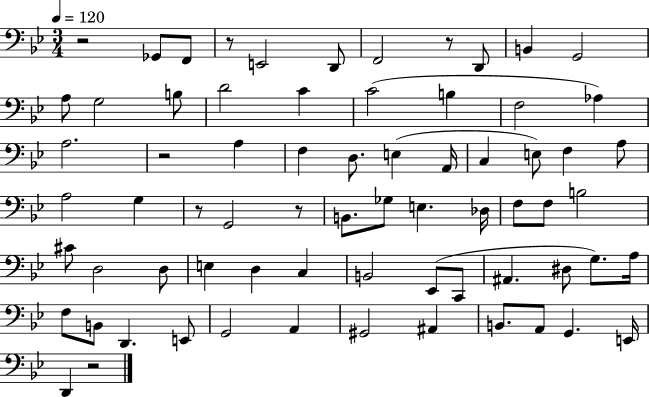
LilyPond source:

{
  \clef bass
  \numericTimeSignature
  \time 3/4
  \key bes \major
  \tempo 4 = 120
  r2 ges,8 f,8 | r8 e,2 d,8 | f,2 r8 d,8 | b,4 g,2 | \break a8 g2 b8 | d'2 c'4 | c'2( b4 | f2 aes4) | \break a2. | r2 a4 | f4 d8. e4( a,16 | c4 e8) f4 a8 | \break a2 g4 | r8 g,2 r8 | b,8. ges8 e4. des16 | f8 f8 b2 | \break cis'8 d2 d8 | e4 d4 c4 | b,2 ees,8( c,8 | ais,4. dis8 g8.) a16 | \break f8 b,8 d,4. e,8 | g,2 a,4 | gis,2 ais,4 | b,8. a,8 g,4. e,16 | \break d,4 r2 | \bar "|."
}